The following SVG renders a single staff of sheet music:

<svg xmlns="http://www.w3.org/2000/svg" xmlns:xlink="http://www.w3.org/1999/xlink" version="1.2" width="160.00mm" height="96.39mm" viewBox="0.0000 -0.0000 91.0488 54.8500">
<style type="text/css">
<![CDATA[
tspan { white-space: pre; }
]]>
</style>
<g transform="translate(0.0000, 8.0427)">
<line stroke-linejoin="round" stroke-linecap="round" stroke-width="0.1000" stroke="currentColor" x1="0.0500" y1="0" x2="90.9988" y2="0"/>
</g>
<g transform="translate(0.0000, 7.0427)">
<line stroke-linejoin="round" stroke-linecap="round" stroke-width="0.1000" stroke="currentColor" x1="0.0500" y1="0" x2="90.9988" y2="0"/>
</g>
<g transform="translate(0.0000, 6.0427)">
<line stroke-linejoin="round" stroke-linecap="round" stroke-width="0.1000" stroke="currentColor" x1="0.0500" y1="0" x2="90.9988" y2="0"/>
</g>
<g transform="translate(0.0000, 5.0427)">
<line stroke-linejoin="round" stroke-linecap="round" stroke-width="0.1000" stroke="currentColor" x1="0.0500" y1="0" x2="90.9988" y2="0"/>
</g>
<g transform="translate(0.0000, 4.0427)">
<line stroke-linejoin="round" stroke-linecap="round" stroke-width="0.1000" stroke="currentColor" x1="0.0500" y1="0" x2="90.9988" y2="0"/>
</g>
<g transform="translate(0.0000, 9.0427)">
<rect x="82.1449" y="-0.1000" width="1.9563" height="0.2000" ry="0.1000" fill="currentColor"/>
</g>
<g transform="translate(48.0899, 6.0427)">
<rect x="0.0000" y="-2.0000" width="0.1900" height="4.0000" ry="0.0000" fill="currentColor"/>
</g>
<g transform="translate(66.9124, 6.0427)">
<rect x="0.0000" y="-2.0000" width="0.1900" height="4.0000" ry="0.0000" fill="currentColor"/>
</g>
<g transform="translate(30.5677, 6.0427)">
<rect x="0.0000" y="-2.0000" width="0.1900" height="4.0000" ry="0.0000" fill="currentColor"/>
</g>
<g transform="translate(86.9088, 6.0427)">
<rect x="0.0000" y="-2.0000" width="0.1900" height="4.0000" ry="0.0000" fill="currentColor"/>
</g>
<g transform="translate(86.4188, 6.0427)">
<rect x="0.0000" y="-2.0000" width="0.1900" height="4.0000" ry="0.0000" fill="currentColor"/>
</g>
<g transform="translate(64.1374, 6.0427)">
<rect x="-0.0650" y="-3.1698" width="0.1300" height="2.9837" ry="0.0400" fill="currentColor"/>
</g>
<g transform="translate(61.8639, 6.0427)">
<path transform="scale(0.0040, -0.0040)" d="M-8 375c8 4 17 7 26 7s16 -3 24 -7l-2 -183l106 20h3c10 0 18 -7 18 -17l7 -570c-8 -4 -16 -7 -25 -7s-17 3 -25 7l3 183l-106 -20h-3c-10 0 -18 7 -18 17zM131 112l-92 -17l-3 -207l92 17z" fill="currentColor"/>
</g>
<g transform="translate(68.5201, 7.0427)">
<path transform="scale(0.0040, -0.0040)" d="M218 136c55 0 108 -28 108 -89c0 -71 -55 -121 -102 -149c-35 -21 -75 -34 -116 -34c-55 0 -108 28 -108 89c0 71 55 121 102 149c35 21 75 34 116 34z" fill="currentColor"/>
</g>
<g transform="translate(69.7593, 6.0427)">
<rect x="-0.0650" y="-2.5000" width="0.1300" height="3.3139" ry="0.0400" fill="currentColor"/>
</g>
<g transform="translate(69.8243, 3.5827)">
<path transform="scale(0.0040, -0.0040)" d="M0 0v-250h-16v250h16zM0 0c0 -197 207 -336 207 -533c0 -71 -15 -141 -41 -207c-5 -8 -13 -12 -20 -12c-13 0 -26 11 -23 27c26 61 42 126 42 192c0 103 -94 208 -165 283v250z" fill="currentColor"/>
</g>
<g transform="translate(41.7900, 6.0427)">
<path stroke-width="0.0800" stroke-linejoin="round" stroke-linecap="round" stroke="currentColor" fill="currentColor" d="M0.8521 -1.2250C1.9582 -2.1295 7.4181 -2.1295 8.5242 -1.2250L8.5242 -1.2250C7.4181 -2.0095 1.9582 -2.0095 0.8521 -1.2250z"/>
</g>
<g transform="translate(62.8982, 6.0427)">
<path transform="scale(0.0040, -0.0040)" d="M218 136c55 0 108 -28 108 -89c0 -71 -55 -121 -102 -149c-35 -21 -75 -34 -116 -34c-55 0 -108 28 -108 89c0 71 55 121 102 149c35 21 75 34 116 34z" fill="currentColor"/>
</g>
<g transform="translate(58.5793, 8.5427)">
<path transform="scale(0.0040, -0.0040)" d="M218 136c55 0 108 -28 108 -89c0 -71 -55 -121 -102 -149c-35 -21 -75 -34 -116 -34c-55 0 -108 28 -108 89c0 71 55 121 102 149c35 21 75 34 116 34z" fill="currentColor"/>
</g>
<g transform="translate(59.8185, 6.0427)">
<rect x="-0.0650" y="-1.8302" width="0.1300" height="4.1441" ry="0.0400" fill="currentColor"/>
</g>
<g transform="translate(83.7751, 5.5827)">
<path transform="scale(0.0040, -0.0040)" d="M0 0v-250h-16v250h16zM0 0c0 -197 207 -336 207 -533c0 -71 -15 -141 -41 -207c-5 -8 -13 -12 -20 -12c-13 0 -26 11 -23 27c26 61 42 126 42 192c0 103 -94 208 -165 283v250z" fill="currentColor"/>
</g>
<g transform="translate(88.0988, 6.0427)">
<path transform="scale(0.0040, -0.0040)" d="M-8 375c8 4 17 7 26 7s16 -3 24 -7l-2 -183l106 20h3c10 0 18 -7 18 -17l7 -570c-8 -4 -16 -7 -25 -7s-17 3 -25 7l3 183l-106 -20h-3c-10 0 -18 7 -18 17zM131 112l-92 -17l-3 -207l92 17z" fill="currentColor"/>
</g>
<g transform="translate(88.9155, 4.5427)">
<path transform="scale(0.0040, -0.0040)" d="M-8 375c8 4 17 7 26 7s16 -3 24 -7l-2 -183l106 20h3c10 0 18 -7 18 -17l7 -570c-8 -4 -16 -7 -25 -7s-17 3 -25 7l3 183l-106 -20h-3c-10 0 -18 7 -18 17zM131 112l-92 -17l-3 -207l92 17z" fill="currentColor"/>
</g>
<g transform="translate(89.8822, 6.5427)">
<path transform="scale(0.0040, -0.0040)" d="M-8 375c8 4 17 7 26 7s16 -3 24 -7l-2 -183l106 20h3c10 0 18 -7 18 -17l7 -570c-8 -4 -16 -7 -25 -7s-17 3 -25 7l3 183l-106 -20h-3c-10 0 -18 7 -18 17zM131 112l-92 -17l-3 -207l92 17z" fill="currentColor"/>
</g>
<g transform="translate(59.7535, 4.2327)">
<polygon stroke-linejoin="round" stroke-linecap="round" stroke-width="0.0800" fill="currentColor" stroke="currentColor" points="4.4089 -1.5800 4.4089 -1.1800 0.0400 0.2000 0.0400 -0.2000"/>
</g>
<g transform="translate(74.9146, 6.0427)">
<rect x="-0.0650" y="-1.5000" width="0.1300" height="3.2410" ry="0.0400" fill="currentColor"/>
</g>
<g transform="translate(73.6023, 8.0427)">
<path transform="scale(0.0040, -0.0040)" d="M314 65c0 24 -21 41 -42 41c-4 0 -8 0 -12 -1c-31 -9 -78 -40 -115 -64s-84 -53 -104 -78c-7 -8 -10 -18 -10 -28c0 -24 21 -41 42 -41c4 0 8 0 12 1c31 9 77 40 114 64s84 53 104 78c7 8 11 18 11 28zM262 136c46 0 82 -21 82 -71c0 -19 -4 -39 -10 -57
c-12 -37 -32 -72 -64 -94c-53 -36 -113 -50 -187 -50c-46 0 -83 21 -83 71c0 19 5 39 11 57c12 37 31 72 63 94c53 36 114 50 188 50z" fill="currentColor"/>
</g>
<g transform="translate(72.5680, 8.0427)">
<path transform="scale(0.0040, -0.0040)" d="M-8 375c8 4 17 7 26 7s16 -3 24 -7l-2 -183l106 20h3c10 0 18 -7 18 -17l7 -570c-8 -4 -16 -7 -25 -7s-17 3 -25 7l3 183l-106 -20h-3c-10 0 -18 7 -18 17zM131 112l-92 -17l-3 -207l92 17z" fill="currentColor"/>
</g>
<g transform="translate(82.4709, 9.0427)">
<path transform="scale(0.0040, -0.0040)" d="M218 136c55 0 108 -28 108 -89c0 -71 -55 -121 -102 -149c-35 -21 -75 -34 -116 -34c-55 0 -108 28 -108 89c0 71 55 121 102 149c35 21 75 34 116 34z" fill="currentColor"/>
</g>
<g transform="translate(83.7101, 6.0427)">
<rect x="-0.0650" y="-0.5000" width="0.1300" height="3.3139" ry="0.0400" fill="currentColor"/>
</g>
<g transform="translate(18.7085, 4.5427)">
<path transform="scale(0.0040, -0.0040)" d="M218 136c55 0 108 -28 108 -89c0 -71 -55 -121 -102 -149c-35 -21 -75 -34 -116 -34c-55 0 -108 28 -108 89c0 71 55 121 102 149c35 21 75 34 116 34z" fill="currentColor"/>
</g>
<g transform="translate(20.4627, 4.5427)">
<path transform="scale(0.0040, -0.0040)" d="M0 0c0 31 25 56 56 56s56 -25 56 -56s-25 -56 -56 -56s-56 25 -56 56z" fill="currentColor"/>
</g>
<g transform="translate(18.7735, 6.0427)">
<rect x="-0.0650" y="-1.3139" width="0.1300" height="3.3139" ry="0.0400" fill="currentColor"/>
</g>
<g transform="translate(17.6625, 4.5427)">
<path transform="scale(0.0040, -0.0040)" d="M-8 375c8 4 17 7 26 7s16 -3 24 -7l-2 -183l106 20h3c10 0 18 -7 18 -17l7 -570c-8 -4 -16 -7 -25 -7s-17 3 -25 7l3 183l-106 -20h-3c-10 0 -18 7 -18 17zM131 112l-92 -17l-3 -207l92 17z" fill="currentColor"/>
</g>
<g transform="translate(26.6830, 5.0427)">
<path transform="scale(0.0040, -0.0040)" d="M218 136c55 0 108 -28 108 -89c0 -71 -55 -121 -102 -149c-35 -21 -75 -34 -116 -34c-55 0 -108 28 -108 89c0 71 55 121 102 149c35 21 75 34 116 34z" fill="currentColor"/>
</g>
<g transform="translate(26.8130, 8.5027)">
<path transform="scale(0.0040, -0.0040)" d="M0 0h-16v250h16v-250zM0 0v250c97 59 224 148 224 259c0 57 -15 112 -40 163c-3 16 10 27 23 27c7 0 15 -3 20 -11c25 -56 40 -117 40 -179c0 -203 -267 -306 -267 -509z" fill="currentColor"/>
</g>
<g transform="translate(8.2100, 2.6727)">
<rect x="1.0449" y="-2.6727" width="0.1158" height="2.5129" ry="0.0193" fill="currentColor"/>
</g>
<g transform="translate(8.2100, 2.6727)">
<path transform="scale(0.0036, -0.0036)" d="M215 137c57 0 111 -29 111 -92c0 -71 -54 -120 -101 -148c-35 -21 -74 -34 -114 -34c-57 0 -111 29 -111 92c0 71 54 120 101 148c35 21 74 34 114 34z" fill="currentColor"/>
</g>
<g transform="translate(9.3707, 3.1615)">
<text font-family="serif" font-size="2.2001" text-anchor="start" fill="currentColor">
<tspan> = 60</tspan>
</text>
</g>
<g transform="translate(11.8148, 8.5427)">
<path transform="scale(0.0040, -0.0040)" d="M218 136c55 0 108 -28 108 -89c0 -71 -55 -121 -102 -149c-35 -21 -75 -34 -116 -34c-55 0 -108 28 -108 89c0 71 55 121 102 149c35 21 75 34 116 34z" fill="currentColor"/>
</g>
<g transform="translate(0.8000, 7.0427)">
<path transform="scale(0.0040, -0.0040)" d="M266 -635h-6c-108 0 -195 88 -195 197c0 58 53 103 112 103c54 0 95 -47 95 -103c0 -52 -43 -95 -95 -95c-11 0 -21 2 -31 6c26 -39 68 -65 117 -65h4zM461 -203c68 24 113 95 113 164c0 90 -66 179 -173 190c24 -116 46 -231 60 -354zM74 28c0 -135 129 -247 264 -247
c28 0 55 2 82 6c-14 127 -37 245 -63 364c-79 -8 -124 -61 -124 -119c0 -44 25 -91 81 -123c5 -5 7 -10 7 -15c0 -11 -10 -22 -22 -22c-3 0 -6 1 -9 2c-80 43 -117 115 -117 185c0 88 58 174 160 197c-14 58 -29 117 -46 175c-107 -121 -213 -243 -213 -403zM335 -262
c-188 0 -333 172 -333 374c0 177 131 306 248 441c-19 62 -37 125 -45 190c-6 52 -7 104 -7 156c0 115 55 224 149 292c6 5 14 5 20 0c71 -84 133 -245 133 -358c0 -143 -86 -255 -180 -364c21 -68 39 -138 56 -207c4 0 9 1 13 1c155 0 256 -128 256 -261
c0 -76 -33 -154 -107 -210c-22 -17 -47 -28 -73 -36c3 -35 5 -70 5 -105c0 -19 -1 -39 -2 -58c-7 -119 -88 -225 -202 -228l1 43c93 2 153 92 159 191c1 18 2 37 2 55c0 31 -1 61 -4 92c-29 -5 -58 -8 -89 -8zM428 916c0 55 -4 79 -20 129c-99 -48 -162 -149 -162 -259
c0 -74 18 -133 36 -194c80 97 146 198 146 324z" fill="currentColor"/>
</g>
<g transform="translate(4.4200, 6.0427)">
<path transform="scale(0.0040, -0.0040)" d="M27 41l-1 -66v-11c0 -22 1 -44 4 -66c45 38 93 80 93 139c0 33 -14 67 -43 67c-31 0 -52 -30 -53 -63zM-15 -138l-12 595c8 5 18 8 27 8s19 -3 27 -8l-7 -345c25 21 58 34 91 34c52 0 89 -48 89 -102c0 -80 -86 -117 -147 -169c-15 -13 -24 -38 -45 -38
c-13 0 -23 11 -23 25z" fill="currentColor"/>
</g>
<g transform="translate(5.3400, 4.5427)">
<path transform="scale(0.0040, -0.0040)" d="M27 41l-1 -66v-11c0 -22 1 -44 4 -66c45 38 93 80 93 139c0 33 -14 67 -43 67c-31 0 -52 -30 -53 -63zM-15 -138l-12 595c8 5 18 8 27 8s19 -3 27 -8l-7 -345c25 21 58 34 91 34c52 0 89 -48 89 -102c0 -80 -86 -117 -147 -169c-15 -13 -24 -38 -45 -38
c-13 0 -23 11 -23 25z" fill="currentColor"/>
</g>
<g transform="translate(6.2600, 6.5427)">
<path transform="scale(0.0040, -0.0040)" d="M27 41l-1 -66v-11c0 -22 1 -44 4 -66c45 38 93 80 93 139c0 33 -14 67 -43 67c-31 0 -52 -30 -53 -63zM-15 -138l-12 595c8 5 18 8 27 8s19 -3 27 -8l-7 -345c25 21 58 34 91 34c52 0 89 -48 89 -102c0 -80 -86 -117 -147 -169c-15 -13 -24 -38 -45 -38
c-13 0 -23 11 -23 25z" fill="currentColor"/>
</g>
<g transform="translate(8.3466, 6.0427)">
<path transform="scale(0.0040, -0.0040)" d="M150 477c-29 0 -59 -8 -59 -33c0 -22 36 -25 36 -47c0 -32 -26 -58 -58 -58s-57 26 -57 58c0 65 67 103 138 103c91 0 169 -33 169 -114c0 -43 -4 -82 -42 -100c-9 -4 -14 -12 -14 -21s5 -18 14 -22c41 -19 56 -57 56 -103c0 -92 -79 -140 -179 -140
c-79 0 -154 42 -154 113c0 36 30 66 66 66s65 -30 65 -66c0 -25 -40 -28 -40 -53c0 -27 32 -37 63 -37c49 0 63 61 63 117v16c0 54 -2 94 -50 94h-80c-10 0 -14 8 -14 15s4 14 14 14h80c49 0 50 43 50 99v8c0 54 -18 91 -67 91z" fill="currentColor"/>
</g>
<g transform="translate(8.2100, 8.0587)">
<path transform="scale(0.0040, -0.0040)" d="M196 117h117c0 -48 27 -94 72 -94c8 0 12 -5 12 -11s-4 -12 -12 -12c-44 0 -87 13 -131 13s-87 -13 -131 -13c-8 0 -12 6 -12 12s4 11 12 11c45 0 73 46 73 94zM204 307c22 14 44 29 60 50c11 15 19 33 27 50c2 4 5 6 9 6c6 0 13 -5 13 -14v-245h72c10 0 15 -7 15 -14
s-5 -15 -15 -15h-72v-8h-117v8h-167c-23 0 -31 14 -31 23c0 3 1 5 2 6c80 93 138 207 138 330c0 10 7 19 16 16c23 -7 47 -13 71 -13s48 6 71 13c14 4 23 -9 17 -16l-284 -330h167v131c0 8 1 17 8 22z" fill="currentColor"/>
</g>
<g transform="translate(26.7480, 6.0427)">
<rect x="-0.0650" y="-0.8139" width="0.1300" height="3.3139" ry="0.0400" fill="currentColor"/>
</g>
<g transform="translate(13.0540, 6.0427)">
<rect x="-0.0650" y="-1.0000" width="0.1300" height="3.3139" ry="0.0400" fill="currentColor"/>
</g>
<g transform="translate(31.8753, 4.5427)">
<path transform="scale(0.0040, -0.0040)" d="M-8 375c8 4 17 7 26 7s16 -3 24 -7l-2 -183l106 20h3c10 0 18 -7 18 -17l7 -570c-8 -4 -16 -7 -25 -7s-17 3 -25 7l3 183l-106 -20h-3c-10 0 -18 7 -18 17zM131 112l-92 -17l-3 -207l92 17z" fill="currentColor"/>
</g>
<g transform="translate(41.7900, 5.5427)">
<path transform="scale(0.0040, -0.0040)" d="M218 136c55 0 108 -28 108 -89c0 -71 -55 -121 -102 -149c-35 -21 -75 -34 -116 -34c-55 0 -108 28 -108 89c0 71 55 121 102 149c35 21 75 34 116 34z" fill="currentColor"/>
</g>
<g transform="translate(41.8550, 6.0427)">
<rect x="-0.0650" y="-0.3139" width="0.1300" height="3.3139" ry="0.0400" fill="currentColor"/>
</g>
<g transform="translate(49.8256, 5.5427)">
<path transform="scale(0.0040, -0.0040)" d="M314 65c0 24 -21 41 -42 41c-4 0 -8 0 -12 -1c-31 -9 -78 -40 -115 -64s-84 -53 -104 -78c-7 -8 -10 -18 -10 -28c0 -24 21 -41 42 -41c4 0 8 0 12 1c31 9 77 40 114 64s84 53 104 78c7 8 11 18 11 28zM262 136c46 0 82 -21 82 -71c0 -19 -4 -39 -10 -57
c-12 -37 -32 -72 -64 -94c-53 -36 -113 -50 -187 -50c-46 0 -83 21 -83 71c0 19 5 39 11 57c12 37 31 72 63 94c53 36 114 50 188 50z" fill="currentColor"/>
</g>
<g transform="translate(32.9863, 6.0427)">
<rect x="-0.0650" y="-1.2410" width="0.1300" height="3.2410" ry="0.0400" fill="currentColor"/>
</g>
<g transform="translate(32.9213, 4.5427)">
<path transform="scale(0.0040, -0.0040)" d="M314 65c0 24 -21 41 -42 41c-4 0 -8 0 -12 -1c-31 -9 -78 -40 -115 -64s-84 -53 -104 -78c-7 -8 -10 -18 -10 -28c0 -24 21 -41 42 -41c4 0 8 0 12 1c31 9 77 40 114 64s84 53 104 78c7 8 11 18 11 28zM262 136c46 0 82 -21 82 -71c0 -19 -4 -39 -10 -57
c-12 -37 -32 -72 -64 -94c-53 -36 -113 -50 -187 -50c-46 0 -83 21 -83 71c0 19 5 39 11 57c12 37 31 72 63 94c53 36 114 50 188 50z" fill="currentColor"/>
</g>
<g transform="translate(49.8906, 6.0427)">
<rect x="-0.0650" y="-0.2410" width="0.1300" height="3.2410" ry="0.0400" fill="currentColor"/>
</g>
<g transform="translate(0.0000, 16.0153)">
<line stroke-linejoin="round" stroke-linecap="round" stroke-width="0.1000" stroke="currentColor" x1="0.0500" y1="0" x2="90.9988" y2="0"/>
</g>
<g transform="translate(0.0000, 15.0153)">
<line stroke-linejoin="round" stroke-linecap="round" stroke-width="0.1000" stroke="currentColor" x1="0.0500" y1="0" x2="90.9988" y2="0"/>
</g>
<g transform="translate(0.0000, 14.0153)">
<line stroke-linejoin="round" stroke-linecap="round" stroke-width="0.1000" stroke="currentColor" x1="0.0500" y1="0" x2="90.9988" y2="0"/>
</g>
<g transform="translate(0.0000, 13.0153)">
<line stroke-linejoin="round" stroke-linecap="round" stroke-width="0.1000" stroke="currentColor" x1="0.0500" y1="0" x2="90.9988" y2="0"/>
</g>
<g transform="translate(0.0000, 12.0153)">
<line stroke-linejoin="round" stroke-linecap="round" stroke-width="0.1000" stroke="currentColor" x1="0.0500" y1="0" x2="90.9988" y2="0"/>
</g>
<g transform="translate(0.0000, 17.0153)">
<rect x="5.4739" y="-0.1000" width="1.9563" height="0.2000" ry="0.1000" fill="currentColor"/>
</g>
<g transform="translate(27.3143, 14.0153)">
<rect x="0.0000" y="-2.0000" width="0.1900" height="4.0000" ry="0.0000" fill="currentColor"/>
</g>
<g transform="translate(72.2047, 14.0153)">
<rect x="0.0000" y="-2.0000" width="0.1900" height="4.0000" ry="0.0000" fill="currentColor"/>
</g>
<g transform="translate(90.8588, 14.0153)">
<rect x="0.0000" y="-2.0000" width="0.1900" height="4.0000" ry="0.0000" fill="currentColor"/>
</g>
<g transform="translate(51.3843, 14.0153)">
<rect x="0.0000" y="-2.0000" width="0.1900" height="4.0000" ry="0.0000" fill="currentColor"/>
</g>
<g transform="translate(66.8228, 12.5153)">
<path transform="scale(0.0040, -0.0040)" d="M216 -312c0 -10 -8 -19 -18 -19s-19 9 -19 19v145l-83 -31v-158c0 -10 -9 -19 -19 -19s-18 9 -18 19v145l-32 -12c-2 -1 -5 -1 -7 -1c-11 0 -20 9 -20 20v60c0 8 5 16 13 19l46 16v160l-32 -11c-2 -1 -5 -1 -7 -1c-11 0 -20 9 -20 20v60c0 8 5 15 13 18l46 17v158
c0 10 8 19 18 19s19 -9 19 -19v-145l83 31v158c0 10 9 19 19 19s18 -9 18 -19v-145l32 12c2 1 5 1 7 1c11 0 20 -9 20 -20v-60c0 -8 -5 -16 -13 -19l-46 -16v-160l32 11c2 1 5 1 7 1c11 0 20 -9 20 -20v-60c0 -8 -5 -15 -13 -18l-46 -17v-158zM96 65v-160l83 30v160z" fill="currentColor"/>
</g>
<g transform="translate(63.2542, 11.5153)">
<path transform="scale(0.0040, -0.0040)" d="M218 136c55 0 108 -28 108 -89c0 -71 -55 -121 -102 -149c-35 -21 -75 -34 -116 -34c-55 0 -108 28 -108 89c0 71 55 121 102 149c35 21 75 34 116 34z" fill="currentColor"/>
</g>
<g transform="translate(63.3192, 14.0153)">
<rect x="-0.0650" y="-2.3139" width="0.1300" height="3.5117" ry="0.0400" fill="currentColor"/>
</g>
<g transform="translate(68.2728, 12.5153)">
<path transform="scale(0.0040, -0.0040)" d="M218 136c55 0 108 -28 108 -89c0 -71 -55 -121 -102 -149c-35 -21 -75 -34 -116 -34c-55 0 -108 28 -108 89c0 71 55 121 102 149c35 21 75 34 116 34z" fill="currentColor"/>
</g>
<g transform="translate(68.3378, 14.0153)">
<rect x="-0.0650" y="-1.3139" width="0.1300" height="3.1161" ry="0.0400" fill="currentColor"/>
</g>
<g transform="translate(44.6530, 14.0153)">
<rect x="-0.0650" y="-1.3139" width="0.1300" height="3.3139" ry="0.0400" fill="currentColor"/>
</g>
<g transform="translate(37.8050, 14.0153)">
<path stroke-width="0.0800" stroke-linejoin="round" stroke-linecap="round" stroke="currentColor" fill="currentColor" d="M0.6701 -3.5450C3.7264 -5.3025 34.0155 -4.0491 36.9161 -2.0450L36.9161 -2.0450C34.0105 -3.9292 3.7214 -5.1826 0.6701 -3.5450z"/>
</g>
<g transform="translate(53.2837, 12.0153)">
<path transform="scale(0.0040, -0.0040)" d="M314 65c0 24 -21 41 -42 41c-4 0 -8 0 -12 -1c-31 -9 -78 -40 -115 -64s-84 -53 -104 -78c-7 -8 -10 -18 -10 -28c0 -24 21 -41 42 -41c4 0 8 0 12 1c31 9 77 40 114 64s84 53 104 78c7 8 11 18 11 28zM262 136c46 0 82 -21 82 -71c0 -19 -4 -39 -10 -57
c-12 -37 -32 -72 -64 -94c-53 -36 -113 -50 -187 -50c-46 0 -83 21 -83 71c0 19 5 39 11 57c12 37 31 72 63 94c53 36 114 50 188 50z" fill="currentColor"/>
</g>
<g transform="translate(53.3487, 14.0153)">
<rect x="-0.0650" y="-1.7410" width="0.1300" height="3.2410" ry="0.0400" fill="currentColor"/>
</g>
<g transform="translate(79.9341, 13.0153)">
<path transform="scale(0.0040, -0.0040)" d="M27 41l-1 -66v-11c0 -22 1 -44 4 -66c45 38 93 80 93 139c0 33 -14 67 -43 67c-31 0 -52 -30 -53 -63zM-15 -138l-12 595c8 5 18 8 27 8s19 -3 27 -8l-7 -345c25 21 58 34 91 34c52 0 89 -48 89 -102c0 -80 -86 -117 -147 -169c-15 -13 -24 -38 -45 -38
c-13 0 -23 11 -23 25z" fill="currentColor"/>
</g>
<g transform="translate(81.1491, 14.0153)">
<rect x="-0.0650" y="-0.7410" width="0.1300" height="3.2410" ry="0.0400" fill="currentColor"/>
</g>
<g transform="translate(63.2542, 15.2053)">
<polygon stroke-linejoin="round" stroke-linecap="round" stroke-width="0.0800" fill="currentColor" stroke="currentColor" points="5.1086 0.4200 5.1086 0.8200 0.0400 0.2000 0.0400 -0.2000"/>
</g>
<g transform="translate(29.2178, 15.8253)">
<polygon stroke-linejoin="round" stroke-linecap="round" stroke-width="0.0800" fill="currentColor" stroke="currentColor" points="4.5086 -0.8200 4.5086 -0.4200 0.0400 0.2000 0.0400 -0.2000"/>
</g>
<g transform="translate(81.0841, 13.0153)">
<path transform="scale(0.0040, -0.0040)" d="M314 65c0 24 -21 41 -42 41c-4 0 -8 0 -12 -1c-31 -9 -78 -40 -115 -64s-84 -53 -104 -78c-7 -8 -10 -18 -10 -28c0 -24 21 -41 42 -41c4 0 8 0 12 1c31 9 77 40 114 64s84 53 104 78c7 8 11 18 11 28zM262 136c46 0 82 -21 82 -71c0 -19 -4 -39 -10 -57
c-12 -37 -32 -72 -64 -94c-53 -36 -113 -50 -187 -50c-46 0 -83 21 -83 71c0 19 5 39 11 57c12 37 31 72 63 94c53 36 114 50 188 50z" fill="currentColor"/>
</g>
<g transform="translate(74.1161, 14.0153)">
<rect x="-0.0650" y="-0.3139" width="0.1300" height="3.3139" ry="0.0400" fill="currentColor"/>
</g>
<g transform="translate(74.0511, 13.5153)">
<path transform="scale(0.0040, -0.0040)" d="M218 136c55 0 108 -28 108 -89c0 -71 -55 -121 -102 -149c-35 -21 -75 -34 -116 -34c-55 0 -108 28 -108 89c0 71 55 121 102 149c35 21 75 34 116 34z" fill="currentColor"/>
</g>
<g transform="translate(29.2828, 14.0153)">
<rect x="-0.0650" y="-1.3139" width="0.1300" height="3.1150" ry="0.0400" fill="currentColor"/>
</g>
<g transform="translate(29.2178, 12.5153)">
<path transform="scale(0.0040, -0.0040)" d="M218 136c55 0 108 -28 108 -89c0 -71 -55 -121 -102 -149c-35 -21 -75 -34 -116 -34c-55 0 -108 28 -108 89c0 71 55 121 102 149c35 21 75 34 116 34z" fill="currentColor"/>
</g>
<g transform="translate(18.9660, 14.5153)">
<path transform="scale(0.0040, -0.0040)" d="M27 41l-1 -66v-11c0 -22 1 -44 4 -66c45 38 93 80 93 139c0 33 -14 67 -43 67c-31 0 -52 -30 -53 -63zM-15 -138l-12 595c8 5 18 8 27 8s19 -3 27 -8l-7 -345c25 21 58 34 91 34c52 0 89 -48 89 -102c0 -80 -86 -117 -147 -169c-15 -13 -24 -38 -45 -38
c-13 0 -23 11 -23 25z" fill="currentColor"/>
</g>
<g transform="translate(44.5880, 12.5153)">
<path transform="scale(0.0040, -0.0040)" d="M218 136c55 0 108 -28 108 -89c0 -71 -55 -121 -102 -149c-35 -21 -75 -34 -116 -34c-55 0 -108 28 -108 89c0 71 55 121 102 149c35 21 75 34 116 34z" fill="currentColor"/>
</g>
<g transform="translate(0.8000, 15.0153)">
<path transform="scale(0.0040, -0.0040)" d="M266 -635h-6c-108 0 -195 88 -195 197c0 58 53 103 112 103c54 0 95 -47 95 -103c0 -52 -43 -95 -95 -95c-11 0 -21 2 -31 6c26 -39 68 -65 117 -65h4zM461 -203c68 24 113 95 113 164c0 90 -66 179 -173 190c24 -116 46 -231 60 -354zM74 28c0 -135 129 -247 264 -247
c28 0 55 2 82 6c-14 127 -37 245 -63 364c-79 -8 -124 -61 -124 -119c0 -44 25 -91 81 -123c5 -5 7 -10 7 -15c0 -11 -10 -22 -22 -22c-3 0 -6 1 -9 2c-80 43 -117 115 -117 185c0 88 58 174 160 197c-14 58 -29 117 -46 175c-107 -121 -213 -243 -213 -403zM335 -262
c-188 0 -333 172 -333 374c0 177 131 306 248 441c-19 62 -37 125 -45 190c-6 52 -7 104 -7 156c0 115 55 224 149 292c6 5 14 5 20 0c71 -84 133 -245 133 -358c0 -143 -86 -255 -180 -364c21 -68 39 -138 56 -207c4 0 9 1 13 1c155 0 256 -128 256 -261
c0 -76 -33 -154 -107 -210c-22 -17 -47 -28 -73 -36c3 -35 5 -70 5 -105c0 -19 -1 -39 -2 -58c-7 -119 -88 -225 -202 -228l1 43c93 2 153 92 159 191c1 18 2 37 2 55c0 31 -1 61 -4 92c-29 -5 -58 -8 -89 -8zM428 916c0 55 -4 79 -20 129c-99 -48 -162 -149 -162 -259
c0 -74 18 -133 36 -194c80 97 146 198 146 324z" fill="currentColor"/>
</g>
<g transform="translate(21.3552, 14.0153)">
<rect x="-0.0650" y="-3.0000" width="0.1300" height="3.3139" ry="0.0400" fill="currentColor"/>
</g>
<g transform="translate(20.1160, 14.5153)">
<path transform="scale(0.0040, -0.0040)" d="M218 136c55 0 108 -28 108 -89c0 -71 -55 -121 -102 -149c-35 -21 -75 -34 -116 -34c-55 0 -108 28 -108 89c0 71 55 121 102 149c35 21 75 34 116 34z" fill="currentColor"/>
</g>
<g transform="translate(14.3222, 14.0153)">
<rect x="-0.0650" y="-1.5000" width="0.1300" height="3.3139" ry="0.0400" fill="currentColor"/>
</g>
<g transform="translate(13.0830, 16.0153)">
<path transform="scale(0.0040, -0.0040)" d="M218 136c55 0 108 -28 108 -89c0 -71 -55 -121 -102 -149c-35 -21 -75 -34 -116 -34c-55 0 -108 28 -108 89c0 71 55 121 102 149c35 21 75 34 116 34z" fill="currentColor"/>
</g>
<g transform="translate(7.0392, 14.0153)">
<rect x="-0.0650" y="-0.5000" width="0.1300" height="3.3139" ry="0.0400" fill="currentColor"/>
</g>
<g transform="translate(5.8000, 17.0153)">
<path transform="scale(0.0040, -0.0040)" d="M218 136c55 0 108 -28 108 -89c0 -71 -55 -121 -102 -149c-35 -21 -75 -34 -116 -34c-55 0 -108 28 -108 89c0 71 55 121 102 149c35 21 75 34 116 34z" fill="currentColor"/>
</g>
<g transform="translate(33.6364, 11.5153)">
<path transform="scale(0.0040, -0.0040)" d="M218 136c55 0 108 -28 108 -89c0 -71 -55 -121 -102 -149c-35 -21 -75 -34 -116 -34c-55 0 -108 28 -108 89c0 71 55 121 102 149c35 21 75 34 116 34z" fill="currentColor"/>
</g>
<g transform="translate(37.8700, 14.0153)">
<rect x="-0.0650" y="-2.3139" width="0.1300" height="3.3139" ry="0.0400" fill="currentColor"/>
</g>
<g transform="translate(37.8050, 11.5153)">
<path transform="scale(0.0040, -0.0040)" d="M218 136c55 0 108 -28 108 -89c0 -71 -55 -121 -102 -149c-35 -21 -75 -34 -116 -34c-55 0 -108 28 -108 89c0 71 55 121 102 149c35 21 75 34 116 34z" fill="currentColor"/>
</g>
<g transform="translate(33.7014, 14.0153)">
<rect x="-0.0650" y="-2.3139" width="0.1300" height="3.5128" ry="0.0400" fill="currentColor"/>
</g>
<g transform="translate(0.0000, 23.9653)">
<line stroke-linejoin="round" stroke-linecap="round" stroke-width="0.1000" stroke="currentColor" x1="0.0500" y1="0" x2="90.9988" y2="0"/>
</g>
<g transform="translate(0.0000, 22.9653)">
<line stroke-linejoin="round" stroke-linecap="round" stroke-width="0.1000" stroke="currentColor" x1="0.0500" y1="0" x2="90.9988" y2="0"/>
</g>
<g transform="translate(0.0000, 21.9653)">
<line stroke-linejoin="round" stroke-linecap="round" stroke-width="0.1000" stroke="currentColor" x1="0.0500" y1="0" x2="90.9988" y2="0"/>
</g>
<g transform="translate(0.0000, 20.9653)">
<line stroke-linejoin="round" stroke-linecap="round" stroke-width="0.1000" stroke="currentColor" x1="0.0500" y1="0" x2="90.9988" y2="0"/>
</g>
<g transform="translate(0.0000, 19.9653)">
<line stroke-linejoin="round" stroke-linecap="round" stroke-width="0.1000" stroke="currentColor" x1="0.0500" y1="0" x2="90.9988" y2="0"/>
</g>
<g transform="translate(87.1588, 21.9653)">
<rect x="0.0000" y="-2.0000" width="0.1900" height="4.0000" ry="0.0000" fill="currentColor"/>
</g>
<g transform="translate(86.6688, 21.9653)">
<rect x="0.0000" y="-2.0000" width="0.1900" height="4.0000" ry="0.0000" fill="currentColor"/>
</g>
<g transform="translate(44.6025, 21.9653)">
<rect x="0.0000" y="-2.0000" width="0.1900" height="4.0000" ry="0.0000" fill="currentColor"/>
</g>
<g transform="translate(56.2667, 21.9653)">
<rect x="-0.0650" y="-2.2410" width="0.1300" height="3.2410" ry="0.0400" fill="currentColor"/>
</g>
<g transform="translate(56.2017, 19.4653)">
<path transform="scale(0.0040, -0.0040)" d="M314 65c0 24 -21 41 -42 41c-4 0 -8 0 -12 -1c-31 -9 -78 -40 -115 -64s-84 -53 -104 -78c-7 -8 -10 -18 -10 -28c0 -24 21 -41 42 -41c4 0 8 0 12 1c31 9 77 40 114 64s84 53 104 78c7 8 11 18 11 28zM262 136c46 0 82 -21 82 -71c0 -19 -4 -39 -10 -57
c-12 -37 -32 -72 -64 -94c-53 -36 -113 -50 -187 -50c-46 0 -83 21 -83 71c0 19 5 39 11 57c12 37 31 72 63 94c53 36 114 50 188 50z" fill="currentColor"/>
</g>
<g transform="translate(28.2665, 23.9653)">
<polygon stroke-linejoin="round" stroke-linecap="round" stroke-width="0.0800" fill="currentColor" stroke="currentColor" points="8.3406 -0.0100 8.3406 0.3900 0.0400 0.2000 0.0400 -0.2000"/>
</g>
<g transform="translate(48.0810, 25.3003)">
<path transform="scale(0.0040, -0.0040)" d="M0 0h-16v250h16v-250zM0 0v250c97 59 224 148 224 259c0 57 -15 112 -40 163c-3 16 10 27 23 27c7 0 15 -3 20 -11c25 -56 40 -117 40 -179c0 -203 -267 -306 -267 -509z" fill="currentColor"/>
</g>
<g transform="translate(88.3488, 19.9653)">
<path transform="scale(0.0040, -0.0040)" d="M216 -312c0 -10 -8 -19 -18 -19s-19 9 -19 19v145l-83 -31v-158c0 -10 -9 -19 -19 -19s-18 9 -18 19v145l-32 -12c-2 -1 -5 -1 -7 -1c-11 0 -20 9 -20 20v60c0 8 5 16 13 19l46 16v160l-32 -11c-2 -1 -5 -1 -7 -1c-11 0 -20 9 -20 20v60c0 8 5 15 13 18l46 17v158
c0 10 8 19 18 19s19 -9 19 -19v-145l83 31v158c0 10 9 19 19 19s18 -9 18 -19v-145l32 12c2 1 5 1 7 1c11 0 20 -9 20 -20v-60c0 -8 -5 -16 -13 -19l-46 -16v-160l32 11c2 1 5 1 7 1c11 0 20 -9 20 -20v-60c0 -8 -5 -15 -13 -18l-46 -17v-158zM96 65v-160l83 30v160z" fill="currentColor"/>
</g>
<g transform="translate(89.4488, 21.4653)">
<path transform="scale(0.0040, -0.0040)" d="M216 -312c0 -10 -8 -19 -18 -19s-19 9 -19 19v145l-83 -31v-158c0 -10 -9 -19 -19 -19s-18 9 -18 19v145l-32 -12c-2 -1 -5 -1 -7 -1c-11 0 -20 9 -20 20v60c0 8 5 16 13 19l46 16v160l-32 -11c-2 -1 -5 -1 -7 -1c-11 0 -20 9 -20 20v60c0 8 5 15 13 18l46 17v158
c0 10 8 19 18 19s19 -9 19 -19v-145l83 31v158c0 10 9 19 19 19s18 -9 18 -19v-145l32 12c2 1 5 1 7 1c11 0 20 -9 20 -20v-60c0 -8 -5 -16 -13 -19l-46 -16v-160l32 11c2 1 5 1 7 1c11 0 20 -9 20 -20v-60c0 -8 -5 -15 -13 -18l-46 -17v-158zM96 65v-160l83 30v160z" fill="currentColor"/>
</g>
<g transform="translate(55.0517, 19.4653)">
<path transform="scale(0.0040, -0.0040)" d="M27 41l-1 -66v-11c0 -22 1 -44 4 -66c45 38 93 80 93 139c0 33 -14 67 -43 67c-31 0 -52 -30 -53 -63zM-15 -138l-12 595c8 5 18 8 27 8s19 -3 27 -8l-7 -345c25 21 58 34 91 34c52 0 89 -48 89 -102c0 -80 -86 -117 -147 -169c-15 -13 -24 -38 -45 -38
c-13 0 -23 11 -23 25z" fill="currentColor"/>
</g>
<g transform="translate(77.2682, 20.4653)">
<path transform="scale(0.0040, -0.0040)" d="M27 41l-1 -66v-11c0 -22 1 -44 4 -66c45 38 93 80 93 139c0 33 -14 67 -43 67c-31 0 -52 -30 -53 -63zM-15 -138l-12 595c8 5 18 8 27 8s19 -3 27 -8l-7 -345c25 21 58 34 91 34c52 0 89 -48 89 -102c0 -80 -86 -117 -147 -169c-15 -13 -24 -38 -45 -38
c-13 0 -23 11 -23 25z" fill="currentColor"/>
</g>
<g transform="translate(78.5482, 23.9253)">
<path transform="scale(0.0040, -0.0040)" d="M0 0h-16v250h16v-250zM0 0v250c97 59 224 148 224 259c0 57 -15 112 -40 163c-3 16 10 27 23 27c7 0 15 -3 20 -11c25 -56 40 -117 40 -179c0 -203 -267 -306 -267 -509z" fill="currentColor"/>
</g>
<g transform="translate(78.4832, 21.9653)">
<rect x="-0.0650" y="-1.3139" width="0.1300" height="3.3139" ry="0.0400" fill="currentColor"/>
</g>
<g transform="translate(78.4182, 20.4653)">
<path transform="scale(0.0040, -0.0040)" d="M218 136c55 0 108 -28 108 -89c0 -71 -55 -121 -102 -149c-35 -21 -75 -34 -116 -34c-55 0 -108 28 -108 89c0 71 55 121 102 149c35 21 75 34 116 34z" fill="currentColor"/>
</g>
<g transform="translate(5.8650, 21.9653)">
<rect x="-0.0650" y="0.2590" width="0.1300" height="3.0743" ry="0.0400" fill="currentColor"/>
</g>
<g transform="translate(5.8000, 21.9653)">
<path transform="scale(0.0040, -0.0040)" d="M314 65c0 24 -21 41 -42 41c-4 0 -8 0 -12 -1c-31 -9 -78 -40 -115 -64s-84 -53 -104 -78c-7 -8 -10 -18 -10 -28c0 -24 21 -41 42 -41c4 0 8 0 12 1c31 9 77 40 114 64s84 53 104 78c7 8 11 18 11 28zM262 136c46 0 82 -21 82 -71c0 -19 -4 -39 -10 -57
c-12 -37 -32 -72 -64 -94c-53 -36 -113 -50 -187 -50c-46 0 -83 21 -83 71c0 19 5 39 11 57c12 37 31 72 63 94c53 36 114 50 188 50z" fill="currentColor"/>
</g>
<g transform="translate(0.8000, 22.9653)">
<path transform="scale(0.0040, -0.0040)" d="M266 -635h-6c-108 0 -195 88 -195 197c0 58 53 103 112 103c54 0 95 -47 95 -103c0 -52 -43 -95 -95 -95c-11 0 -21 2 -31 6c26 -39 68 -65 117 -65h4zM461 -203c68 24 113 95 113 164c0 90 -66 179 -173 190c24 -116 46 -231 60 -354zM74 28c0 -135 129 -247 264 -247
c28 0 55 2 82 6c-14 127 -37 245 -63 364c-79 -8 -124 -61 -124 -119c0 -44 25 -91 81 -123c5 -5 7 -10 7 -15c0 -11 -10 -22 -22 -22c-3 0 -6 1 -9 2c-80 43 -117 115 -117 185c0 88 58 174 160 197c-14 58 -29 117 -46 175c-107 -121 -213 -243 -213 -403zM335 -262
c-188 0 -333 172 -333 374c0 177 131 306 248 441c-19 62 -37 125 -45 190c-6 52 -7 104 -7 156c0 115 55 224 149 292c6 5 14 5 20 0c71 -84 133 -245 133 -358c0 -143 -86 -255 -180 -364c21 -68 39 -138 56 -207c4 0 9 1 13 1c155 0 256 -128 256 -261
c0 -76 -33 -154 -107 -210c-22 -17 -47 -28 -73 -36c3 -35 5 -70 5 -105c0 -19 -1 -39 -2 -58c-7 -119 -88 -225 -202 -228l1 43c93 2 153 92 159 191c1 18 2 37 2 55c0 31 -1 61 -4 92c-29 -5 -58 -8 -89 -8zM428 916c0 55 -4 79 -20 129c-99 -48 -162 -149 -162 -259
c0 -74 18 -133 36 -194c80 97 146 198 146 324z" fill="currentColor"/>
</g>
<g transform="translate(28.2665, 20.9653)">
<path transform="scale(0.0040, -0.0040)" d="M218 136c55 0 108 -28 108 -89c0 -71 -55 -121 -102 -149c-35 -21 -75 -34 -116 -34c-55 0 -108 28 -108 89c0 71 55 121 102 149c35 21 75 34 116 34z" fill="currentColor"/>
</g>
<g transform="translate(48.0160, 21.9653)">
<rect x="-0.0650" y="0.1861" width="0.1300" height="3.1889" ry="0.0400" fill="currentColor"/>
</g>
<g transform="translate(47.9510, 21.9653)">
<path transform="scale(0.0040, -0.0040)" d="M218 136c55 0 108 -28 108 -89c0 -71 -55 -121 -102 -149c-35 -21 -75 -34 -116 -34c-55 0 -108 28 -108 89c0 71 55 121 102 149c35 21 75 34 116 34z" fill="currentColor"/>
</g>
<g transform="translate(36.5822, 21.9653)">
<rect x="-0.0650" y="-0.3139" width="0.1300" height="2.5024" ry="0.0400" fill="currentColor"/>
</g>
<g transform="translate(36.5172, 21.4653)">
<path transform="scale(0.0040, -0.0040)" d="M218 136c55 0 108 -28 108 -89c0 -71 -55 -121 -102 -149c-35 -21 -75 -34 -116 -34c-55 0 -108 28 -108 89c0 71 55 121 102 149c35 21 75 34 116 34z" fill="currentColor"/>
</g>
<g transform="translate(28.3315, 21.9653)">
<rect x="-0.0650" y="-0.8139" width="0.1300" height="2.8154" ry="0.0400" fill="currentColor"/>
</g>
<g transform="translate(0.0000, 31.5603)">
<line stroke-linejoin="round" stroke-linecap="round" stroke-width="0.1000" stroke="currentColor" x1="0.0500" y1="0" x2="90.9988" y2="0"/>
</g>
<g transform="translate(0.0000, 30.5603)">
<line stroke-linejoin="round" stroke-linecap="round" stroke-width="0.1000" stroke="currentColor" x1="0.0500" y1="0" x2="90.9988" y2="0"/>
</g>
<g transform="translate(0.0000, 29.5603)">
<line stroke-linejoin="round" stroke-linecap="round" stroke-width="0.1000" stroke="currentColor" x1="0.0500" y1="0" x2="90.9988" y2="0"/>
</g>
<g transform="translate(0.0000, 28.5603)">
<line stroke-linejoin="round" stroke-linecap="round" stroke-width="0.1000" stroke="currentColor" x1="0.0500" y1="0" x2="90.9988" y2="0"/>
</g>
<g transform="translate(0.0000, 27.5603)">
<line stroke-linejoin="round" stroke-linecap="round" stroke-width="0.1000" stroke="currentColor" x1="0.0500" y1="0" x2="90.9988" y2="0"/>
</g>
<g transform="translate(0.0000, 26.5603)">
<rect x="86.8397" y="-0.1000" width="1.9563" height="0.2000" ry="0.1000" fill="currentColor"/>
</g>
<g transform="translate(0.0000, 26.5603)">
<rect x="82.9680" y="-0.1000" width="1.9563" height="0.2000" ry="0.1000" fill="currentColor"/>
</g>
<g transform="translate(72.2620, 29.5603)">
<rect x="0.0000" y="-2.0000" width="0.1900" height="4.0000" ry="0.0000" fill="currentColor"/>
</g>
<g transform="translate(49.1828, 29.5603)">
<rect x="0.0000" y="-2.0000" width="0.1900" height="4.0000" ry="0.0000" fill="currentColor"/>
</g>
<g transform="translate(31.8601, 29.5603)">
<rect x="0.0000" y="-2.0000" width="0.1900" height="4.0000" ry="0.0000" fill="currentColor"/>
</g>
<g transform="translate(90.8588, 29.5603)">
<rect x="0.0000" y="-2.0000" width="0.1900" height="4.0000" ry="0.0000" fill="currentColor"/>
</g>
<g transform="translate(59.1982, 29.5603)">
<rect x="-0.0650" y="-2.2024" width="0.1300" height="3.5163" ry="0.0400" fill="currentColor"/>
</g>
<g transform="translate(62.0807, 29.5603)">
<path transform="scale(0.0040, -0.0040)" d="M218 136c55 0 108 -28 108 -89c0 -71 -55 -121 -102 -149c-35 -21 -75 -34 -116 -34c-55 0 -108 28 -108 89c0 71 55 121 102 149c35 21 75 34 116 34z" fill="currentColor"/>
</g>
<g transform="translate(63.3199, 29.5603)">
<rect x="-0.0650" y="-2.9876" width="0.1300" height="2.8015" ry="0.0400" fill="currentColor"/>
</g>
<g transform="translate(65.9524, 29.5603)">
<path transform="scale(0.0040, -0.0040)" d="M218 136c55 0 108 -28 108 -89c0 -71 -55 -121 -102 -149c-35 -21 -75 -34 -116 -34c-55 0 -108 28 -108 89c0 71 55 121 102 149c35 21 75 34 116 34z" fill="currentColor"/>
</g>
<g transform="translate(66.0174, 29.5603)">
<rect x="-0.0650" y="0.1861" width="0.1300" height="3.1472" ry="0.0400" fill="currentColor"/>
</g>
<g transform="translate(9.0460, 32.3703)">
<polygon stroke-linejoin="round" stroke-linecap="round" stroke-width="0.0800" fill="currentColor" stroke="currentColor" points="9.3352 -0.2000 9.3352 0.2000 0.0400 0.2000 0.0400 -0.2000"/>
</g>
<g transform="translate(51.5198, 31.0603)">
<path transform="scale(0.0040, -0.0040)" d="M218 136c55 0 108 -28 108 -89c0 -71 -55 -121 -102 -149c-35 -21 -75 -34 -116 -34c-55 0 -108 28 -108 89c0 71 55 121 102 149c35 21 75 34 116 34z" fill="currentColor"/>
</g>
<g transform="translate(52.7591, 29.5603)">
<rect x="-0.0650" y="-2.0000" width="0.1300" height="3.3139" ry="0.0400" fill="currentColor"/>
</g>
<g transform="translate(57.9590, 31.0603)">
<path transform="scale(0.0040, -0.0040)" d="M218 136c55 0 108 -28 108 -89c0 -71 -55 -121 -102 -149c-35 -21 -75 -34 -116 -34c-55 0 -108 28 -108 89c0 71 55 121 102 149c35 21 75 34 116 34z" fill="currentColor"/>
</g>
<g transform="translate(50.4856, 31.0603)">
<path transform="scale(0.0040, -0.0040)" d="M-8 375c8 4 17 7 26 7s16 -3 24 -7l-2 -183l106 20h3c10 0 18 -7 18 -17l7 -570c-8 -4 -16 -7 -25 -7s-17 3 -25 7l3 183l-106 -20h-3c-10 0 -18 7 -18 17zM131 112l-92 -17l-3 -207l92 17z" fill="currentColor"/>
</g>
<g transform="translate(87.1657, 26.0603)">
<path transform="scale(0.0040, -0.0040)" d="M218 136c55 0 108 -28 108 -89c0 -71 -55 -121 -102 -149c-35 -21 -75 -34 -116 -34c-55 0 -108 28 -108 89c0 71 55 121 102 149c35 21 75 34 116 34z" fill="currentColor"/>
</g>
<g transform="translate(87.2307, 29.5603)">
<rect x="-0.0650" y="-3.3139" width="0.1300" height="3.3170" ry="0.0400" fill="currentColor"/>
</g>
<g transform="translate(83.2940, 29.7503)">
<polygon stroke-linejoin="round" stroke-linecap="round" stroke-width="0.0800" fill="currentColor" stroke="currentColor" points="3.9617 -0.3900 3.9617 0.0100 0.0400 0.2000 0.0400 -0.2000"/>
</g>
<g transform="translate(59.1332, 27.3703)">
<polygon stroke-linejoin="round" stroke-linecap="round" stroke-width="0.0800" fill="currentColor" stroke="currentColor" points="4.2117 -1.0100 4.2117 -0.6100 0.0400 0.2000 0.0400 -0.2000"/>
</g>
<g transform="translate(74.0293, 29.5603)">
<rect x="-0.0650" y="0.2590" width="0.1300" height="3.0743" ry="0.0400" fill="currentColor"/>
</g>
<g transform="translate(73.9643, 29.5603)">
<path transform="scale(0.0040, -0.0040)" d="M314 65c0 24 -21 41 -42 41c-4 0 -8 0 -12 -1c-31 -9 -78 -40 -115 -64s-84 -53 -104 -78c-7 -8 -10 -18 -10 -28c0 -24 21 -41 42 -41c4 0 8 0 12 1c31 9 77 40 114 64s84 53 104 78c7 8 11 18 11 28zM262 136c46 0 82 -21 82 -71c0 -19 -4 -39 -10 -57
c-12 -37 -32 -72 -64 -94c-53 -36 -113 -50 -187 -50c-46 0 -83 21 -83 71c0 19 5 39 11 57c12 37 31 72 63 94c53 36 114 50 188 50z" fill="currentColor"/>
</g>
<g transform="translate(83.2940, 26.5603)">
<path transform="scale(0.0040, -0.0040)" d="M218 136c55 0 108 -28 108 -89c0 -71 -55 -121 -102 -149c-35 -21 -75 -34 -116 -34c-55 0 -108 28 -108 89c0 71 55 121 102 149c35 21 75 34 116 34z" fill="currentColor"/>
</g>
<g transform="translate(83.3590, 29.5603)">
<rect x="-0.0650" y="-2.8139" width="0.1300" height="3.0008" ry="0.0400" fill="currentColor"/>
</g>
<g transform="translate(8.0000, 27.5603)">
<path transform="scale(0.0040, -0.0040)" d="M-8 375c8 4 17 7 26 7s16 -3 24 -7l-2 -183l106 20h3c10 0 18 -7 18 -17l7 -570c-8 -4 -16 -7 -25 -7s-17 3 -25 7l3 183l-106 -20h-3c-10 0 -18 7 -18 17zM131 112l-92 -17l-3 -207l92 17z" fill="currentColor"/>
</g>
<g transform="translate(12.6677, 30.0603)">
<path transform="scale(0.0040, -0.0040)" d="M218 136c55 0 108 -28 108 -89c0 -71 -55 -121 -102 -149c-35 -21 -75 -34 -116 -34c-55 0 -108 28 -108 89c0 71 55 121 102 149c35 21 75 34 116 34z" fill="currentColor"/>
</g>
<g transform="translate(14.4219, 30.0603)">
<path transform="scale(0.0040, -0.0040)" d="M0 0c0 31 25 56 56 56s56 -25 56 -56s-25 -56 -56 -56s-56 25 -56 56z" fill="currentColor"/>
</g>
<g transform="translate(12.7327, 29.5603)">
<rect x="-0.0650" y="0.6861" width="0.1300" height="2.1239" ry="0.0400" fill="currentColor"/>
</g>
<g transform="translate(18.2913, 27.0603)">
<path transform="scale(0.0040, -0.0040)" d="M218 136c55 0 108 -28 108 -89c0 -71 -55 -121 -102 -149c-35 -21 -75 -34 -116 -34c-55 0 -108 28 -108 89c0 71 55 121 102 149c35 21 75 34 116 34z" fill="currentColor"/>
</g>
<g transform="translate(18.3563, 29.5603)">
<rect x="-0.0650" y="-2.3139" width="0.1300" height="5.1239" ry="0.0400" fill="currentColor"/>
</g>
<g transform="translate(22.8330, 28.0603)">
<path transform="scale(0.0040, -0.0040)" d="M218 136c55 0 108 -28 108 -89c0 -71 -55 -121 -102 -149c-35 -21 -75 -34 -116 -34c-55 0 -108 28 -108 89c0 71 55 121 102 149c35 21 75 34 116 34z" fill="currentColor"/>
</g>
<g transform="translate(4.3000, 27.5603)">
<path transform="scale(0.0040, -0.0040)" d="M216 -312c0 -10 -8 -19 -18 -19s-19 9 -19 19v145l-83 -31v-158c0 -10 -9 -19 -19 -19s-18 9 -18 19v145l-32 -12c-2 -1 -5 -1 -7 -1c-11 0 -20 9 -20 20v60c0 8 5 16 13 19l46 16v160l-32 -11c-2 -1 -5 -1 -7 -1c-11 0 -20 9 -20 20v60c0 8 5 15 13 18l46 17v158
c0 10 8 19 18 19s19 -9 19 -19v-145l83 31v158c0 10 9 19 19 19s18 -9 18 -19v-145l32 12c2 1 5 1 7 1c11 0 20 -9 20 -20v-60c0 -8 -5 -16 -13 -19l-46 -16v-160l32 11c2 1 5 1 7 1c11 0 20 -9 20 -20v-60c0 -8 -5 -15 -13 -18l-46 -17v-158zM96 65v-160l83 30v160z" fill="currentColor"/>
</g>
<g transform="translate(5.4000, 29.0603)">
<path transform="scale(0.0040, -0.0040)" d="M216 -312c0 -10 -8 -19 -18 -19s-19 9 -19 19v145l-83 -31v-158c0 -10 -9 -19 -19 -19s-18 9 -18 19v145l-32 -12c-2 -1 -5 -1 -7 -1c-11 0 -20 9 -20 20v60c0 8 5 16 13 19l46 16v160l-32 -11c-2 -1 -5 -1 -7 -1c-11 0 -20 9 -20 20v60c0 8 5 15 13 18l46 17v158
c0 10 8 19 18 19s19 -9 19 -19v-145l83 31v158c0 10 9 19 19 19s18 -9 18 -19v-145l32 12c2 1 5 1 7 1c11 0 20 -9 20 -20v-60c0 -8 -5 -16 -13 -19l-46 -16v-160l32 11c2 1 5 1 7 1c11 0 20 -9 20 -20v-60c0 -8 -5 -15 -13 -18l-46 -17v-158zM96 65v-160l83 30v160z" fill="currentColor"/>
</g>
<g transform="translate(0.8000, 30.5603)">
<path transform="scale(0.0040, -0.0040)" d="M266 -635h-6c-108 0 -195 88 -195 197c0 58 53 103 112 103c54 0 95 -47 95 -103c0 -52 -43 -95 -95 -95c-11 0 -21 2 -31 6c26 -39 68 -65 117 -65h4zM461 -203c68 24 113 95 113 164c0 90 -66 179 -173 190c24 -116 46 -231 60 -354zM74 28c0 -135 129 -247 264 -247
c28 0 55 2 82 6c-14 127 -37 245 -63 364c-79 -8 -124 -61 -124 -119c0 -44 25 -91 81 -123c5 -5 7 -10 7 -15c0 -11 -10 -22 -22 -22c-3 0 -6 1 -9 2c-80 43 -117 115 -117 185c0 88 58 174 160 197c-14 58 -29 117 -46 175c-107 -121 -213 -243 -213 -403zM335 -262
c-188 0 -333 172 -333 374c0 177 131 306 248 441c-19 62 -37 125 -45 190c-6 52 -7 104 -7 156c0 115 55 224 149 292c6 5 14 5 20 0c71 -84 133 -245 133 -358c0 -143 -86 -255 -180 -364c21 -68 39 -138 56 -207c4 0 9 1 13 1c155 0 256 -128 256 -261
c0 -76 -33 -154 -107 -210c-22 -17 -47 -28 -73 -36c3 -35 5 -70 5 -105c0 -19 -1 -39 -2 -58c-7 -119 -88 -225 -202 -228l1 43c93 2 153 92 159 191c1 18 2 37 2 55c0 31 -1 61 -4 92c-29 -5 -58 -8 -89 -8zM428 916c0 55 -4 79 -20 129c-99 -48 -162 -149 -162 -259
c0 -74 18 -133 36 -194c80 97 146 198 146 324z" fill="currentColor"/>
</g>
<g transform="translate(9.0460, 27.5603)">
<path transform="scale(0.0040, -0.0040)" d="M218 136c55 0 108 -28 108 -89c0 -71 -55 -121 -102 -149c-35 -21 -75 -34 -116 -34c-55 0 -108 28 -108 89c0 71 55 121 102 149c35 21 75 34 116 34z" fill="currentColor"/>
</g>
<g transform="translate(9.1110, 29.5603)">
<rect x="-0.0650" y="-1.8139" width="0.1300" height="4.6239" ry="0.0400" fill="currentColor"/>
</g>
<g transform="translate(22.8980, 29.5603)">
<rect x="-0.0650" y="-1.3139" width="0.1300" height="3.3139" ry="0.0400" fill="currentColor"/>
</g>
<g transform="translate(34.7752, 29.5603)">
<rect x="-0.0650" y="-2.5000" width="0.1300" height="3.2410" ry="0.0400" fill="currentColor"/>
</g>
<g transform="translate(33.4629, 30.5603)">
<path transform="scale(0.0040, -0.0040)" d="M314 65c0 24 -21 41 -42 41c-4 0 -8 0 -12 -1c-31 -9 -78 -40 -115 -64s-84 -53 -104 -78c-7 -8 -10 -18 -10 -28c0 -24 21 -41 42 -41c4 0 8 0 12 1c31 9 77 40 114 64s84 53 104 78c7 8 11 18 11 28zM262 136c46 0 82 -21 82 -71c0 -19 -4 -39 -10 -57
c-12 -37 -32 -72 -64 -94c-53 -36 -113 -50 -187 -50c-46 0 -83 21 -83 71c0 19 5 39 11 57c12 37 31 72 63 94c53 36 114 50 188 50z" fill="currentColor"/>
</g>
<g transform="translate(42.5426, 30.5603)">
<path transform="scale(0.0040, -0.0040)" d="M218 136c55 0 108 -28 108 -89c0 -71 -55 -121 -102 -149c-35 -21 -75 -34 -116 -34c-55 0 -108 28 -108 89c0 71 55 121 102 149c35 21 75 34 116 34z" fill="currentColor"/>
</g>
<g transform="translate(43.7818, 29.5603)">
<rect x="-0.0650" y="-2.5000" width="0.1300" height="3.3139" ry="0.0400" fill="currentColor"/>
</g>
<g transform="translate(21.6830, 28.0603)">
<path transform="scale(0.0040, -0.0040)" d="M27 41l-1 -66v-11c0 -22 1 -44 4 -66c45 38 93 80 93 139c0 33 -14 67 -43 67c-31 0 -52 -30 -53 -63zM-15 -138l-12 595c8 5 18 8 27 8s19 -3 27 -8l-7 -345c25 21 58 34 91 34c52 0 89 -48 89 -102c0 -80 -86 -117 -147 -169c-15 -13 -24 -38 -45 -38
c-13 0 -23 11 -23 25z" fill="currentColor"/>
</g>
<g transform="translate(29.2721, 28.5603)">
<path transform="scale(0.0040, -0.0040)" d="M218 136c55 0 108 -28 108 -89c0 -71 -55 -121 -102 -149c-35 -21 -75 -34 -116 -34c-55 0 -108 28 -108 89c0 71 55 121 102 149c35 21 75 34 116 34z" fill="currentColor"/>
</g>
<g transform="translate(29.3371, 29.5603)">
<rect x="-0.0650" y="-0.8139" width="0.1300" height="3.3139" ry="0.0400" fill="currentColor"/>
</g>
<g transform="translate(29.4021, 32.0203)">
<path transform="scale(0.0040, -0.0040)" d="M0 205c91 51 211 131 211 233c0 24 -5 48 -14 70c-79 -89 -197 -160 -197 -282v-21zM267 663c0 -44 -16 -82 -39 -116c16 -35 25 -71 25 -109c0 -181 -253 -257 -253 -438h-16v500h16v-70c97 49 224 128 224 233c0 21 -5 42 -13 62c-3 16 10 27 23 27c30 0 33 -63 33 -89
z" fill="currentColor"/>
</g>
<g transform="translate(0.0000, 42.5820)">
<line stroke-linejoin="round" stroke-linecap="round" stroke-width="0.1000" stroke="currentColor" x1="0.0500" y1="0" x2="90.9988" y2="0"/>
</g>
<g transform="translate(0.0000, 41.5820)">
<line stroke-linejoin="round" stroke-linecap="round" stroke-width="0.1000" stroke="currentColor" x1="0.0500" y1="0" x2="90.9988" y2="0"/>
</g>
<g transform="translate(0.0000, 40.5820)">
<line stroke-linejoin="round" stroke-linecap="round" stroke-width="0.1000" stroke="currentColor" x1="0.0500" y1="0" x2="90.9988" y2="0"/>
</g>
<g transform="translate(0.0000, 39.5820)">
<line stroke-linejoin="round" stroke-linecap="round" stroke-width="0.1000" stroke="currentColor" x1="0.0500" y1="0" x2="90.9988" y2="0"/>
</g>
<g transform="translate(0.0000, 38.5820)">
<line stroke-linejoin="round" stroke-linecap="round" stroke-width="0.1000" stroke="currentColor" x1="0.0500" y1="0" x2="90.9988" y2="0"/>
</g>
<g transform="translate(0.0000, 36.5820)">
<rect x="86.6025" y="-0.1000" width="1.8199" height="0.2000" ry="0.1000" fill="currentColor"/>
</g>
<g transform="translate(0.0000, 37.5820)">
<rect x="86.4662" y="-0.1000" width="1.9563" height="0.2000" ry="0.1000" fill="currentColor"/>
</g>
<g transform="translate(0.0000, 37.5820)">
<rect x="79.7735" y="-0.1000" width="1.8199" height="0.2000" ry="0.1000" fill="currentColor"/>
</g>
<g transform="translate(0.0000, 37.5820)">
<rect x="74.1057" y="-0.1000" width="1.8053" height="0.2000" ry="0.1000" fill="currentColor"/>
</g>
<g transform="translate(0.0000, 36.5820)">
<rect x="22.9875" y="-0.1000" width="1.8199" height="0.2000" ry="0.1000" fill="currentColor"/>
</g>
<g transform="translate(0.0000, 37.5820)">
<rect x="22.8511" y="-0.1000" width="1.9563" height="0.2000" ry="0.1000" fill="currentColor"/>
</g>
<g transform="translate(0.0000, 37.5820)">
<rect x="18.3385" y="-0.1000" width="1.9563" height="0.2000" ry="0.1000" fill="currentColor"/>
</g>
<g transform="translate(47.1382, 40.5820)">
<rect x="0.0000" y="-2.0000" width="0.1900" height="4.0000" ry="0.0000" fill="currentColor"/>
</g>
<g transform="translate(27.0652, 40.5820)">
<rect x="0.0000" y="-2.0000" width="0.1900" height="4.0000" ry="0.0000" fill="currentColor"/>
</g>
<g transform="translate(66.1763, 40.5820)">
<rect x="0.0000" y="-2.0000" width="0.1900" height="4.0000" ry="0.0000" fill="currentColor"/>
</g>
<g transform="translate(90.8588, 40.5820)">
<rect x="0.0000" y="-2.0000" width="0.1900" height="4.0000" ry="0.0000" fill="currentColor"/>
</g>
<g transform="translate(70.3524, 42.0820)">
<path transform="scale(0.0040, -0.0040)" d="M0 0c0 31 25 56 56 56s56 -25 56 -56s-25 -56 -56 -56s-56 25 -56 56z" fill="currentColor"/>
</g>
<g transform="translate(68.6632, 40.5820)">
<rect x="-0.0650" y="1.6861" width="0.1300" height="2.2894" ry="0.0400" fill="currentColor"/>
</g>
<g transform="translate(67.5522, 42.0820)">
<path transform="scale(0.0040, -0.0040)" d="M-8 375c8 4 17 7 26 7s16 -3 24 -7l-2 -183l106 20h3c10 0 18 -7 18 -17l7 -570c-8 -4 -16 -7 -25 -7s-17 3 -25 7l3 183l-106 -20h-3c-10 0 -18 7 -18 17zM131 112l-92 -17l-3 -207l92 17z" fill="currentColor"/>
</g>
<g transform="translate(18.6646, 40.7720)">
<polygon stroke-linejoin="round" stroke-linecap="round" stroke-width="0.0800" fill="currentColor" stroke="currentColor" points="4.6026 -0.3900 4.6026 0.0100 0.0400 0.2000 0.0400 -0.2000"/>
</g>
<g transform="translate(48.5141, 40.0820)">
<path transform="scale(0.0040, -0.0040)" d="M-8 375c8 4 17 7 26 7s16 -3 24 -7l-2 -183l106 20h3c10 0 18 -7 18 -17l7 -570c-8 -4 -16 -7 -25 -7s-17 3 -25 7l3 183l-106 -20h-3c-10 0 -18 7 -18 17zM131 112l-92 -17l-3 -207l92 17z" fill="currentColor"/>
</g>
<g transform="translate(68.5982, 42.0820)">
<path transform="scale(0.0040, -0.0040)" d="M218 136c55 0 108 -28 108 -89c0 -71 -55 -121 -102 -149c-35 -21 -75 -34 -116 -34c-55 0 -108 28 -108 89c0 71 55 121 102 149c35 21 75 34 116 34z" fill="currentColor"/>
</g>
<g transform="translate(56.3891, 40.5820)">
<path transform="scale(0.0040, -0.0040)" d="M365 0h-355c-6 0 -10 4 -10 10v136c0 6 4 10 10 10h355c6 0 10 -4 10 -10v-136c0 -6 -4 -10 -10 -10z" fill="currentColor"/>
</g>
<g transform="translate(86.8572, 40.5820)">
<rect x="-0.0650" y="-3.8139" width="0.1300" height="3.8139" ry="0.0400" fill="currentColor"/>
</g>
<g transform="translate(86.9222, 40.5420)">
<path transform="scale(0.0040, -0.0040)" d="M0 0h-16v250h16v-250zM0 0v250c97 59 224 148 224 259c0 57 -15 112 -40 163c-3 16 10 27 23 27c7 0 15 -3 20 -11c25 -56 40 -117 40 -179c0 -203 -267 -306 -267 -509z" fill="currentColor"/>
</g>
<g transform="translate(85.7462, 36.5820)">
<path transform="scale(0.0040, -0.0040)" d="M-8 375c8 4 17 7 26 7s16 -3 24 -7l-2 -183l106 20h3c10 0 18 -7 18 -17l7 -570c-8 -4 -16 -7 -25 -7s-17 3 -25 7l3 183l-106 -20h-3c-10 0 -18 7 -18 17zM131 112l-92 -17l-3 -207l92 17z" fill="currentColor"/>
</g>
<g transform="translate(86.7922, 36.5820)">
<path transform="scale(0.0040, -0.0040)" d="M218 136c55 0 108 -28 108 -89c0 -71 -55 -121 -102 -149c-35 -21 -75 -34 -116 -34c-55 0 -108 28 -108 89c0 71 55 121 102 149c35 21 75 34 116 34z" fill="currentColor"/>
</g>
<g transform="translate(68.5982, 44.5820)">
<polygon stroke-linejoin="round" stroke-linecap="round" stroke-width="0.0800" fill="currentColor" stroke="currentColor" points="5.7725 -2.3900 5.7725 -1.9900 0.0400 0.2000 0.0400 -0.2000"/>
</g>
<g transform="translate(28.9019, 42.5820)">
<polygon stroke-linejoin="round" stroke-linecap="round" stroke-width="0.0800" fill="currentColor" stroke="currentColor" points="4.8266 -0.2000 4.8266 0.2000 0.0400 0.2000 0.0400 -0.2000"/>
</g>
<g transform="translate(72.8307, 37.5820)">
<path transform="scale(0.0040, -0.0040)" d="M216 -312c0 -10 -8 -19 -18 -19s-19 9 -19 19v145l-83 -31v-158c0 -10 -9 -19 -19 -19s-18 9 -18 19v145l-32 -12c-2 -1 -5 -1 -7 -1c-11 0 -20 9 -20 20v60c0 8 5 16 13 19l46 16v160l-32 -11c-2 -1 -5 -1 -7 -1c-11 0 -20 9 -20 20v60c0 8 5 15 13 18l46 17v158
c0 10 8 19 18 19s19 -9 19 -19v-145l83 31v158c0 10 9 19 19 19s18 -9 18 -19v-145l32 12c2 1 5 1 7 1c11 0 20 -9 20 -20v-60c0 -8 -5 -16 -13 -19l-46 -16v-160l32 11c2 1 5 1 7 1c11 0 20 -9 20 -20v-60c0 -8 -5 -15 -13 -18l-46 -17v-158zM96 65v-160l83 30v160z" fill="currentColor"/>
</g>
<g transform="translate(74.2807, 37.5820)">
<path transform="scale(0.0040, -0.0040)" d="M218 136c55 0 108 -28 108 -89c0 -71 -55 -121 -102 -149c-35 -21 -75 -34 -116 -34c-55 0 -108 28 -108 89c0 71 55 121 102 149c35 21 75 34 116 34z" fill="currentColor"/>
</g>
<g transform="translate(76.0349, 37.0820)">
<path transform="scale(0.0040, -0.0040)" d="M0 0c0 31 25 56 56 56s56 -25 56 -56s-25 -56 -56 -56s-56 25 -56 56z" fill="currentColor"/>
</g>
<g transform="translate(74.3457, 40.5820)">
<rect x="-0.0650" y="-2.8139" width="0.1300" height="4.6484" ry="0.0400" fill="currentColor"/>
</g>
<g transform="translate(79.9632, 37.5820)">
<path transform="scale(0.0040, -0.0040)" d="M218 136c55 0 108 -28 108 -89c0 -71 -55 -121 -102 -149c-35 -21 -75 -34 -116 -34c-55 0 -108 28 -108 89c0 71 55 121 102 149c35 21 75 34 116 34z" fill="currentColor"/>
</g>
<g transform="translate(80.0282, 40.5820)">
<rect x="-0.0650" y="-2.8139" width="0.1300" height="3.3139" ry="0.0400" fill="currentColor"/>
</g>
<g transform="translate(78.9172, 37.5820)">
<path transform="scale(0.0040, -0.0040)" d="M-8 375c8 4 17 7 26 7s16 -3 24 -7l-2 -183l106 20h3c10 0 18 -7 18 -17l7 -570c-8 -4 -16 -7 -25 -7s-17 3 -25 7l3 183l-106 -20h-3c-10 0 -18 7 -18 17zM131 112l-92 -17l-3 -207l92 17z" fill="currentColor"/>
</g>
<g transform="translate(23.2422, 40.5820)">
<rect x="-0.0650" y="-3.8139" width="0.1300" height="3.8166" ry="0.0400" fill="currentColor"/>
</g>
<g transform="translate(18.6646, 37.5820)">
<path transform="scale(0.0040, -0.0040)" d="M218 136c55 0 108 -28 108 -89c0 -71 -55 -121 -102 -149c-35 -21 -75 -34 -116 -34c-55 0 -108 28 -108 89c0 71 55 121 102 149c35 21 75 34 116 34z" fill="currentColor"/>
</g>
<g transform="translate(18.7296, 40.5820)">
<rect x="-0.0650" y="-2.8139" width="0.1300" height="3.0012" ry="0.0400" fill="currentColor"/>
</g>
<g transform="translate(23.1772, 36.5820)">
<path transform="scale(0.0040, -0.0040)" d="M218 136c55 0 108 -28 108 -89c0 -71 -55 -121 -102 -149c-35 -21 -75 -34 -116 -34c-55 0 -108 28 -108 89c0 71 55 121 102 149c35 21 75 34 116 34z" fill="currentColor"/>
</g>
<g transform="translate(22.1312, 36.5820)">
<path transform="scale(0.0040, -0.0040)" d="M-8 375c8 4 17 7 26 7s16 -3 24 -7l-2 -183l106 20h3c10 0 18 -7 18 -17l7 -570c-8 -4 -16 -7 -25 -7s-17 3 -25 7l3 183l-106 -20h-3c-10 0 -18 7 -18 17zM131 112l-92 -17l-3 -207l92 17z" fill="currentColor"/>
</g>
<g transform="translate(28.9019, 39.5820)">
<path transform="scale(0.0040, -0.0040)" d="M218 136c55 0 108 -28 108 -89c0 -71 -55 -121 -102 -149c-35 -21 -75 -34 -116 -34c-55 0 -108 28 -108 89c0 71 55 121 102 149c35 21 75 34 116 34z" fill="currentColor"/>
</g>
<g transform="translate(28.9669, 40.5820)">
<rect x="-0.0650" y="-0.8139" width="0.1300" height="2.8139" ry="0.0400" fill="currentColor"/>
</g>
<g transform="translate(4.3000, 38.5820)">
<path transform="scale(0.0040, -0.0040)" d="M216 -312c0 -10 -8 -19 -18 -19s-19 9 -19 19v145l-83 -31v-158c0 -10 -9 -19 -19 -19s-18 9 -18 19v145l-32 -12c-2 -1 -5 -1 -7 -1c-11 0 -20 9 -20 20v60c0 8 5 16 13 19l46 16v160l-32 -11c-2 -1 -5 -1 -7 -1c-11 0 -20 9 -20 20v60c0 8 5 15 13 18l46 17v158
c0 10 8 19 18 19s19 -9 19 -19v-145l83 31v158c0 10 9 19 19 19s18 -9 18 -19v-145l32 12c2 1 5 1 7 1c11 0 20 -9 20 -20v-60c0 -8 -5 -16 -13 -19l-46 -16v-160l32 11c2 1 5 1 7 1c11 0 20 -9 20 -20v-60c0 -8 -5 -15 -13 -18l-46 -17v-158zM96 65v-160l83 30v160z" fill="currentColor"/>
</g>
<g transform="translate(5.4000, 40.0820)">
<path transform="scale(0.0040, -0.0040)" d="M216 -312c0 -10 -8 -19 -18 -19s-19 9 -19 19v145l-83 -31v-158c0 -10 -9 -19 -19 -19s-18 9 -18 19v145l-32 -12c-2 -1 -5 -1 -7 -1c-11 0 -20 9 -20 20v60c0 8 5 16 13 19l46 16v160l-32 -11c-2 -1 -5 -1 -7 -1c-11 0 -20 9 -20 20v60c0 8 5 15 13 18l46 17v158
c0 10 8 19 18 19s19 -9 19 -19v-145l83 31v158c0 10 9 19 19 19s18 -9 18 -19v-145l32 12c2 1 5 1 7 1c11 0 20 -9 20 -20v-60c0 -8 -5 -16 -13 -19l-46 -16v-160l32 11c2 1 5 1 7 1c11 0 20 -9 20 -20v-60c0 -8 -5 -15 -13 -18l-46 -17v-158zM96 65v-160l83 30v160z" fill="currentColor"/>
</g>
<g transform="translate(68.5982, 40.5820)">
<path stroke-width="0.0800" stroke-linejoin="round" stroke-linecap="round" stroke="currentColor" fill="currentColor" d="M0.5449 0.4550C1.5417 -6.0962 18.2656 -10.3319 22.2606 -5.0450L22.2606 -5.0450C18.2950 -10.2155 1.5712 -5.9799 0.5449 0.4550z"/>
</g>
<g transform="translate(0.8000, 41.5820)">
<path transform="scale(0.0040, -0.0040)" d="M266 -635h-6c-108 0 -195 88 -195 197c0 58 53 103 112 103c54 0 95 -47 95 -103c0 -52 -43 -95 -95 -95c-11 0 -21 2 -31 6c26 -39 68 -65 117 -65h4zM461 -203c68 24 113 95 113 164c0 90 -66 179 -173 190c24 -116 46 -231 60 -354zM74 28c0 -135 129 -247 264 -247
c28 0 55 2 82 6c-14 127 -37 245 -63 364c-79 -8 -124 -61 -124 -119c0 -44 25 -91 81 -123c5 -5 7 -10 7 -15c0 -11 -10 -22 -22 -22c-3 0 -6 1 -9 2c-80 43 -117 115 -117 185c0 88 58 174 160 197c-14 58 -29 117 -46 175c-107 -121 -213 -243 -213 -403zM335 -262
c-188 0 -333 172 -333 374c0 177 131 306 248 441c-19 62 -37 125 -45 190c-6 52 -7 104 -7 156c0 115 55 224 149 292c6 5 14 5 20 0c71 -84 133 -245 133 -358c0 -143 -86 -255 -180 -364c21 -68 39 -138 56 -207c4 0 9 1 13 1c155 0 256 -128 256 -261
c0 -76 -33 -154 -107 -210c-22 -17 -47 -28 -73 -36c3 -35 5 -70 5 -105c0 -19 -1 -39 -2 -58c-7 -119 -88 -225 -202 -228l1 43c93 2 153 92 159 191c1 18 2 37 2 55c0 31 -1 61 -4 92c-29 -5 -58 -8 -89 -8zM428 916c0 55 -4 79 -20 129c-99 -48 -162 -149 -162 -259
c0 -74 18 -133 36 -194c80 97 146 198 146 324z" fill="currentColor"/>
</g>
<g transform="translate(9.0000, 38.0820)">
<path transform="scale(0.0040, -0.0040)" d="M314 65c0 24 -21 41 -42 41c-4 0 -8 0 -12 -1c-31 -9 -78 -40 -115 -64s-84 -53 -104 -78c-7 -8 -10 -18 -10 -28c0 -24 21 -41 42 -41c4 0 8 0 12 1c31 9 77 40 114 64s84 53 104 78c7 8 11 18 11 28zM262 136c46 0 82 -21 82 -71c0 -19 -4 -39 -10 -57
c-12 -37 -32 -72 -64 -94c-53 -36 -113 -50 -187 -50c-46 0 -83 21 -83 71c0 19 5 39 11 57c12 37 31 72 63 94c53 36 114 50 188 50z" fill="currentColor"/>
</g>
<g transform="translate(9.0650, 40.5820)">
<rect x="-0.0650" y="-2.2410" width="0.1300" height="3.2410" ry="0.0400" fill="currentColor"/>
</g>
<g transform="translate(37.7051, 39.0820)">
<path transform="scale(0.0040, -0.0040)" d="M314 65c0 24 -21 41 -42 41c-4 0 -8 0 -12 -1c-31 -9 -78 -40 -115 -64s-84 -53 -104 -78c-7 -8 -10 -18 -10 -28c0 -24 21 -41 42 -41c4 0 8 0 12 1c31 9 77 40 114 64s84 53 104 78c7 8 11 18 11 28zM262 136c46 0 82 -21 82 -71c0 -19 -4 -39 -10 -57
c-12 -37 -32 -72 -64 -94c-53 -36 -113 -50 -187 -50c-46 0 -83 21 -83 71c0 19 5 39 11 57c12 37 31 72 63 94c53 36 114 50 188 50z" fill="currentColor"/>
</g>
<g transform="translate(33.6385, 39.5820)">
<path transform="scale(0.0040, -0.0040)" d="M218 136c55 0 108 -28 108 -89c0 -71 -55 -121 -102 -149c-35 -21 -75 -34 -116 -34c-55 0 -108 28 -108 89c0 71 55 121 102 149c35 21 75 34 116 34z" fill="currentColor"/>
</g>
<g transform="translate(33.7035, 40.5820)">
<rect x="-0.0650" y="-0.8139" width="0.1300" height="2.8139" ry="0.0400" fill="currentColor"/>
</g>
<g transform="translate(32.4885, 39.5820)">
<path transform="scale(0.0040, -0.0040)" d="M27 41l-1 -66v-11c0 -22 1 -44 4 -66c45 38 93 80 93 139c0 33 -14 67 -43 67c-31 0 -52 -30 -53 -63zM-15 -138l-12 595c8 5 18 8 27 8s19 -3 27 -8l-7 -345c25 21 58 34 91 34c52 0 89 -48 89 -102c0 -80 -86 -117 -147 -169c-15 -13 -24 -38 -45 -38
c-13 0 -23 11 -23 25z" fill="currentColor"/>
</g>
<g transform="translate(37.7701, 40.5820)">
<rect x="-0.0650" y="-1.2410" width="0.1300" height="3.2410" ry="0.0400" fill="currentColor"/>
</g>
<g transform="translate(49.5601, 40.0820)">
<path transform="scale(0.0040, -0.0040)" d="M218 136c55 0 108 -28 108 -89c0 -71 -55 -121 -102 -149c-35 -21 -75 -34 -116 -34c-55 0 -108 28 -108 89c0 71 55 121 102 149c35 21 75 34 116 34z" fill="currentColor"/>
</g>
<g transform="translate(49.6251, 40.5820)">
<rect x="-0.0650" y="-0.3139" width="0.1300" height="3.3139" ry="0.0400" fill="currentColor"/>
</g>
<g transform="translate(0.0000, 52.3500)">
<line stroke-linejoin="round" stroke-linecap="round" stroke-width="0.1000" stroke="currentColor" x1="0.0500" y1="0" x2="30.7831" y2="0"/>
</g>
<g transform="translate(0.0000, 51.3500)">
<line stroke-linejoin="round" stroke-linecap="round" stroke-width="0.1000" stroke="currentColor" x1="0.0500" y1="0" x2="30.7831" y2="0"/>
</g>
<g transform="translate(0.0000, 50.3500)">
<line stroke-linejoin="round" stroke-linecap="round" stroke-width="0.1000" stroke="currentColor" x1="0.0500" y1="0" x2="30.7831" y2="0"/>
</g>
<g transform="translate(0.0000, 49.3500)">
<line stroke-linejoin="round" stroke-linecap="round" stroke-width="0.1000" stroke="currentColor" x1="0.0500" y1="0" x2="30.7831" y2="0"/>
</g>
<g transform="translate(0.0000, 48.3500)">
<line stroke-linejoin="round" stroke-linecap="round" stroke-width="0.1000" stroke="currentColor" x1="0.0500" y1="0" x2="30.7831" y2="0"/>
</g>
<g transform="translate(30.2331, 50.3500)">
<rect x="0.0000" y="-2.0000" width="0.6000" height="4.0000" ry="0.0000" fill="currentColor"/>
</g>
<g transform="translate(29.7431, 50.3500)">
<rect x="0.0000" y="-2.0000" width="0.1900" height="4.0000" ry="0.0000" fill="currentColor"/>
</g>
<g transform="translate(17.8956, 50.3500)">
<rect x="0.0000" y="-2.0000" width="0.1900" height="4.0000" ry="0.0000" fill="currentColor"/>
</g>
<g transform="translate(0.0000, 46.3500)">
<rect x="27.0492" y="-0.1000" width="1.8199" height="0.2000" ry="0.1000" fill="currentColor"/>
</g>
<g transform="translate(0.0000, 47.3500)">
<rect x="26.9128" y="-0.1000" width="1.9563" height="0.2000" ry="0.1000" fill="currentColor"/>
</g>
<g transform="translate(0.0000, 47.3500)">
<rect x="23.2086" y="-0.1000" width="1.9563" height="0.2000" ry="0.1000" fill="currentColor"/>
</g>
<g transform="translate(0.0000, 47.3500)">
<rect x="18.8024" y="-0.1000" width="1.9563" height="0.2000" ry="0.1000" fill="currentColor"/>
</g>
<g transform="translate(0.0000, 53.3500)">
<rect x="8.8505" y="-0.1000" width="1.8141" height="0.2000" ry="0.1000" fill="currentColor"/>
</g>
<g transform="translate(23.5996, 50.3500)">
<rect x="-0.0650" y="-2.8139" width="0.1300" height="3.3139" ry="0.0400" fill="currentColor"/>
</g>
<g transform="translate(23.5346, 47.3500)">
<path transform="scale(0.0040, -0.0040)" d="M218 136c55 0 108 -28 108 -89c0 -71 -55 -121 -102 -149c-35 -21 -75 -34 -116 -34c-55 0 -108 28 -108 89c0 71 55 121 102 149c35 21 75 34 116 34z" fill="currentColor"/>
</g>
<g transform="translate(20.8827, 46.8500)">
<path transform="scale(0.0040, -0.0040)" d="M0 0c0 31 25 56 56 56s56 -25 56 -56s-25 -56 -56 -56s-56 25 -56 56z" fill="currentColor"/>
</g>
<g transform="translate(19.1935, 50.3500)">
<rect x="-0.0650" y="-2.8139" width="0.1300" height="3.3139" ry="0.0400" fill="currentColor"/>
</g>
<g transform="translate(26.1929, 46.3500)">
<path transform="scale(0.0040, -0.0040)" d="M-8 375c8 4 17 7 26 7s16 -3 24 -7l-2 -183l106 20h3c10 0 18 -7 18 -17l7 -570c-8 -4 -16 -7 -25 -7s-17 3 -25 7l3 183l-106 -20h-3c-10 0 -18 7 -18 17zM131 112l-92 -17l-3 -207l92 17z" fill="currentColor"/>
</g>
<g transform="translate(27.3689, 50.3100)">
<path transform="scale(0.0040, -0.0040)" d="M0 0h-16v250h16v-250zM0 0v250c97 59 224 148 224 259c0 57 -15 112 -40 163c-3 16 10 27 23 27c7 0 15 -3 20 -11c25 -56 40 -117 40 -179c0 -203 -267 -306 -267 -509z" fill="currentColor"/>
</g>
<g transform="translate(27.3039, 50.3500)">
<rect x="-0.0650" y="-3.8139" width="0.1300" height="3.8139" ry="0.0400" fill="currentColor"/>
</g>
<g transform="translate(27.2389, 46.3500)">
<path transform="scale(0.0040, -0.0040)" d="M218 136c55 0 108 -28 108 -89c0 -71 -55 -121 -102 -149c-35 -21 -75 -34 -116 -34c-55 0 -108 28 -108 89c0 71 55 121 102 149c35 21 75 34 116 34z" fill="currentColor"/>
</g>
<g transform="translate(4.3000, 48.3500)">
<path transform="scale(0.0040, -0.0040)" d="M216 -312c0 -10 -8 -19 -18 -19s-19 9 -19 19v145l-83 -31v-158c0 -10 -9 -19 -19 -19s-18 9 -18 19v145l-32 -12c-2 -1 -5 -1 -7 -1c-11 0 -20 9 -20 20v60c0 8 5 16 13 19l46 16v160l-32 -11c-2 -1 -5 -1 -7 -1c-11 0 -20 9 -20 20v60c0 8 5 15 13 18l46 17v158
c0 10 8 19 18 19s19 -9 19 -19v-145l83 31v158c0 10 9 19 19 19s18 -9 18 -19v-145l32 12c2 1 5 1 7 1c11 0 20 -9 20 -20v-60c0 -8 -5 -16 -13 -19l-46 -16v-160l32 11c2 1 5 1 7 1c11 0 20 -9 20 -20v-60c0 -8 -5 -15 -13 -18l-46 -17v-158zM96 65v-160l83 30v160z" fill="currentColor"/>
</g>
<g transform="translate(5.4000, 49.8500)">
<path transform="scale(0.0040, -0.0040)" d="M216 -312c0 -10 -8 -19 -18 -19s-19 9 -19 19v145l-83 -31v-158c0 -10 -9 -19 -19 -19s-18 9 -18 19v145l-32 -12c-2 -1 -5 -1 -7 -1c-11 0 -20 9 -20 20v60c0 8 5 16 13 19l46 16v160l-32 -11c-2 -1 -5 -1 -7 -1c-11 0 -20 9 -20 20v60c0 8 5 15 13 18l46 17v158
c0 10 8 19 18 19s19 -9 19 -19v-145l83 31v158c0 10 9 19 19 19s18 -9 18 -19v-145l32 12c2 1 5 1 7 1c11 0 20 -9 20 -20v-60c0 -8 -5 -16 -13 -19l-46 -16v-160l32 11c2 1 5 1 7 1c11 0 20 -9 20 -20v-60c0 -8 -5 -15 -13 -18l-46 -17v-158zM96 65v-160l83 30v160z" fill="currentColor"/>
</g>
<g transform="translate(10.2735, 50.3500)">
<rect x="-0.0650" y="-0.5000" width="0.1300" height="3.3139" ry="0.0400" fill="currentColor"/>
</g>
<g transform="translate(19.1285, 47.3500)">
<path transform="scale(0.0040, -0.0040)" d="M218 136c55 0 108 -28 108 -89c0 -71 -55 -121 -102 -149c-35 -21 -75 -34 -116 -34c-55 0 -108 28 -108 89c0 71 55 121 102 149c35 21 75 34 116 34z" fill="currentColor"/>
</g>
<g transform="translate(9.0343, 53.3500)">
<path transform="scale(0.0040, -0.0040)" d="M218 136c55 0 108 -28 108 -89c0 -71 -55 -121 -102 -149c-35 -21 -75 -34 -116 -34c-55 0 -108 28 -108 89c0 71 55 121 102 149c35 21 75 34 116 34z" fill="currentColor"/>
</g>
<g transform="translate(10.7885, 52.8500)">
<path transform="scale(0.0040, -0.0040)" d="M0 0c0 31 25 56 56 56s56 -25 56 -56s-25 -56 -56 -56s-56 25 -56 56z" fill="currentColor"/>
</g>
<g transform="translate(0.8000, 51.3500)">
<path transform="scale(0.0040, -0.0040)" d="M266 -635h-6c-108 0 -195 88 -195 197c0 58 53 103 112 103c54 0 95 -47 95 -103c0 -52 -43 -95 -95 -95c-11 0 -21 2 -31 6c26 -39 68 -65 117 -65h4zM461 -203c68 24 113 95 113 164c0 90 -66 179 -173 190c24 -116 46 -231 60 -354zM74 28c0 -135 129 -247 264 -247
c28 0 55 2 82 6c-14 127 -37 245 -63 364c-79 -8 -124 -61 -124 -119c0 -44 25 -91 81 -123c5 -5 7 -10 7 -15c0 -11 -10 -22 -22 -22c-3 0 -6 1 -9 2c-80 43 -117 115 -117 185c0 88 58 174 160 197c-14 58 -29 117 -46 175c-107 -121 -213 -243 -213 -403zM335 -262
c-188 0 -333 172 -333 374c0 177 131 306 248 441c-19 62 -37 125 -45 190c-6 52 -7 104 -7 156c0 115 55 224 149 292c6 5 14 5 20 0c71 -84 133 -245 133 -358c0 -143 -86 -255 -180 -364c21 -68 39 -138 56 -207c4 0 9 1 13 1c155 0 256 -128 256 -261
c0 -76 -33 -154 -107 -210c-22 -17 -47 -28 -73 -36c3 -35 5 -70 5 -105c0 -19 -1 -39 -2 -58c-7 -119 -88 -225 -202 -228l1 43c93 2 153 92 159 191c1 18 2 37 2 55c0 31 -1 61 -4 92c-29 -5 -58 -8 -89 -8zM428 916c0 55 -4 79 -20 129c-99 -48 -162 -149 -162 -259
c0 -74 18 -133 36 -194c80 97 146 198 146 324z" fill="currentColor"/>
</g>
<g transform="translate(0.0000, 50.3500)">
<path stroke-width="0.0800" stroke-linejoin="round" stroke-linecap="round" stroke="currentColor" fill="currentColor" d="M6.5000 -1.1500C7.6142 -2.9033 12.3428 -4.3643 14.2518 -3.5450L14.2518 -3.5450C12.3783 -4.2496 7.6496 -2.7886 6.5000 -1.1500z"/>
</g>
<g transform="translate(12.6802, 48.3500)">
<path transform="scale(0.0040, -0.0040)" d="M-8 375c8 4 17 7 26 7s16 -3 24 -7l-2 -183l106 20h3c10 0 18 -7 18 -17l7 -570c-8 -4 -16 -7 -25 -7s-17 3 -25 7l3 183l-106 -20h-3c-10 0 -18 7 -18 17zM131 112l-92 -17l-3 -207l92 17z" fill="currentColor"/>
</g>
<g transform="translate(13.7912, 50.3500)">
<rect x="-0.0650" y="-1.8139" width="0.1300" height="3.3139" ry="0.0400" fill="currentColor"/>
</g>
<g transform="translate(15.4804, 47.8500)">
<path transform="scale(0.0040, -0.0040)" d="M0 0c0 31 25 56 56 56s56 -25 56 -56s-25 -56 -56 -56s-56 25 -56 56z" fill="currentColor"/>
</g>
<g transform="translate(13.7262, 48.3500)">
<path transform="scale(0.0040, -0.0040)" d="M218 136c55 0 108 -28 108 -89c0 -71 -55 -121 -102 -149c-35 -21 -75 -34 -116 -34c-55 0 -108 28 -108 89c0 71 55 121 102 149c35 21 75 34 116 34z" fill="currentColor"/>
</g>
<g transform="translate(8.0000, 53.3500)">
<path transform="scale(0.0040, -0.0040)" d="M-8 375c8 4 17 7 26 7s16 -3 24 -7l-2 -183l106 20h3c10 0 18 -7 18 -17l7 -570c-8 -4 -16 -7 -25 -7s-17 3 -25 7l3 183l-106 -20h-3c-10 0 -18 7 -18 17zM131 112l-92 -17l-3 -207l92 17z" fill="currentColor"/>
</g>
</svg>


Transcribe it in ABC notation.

X:1
T:
M:3/4
L:1/8
Q:1/4=60
K:Eb
D2 =e3 d | =e4 c2- | c4 D =B | G =E4 C ||
K:Am
C2 E2 _A2 | e g (g2 e2 | f4 g ^e | c2) _d4 |
B4 d c | B _g4 _e ||
K:D
=f A3/2 g _e2 d/2 | G4 G2 | =F2 =F B B2 | B4 a b |
g4 a =c' | d _d e4 | =c2 z4 | (=F3/2 ^a3/2 =a2 =c' |
=C3 =f3) | a3 a2 =c' |]